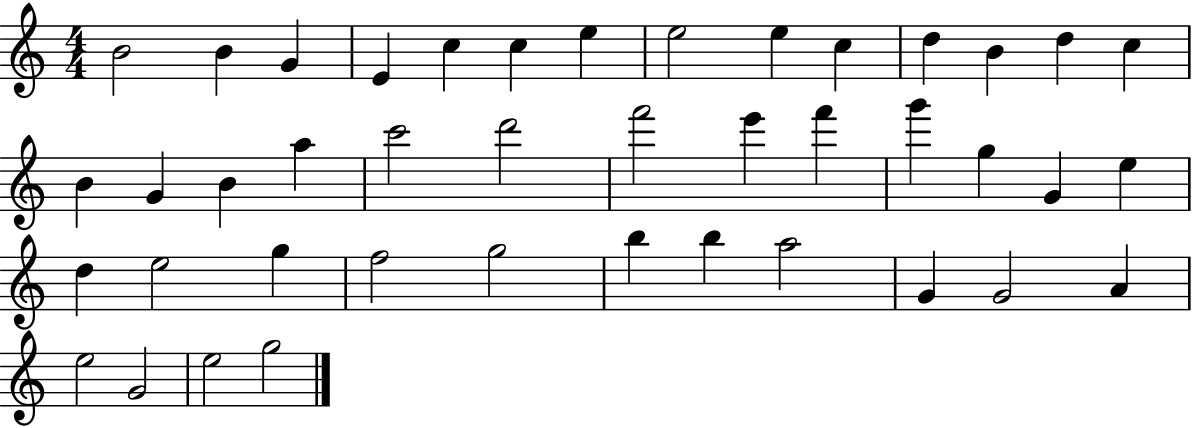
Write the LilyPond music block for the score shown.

{
  \clef treble
  \numericTimeSignature
  \time 4/4
  \key c \major
  b'2 b'4 g'4 | e'4 c''4 c''4 e''4 | e''2 e''4 c''4 | d''4 b'4 d''4 c''4 | \break b'4 g'4 b'4 a''4 | c'''2 d'''2 | f'''2 e'''4 f'''4 | g'''4 g''4 g'4 e''4 | \break d''4 e''2 g''4 | f''2 g''2 | b''4 b''4 a''2 | g'4 g'2 a'4 | \break e''2 g'2 | e''2 g''2 | \bar "|."
}